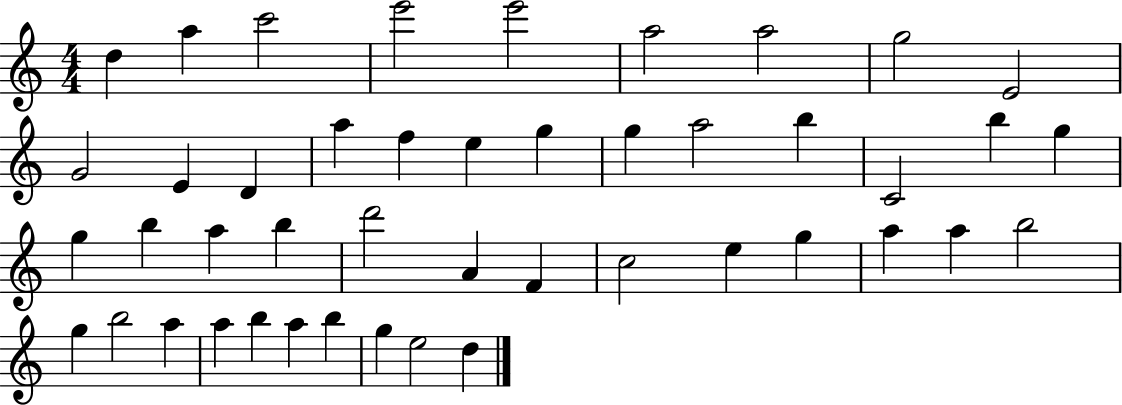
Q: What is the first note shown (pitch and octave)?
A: D5